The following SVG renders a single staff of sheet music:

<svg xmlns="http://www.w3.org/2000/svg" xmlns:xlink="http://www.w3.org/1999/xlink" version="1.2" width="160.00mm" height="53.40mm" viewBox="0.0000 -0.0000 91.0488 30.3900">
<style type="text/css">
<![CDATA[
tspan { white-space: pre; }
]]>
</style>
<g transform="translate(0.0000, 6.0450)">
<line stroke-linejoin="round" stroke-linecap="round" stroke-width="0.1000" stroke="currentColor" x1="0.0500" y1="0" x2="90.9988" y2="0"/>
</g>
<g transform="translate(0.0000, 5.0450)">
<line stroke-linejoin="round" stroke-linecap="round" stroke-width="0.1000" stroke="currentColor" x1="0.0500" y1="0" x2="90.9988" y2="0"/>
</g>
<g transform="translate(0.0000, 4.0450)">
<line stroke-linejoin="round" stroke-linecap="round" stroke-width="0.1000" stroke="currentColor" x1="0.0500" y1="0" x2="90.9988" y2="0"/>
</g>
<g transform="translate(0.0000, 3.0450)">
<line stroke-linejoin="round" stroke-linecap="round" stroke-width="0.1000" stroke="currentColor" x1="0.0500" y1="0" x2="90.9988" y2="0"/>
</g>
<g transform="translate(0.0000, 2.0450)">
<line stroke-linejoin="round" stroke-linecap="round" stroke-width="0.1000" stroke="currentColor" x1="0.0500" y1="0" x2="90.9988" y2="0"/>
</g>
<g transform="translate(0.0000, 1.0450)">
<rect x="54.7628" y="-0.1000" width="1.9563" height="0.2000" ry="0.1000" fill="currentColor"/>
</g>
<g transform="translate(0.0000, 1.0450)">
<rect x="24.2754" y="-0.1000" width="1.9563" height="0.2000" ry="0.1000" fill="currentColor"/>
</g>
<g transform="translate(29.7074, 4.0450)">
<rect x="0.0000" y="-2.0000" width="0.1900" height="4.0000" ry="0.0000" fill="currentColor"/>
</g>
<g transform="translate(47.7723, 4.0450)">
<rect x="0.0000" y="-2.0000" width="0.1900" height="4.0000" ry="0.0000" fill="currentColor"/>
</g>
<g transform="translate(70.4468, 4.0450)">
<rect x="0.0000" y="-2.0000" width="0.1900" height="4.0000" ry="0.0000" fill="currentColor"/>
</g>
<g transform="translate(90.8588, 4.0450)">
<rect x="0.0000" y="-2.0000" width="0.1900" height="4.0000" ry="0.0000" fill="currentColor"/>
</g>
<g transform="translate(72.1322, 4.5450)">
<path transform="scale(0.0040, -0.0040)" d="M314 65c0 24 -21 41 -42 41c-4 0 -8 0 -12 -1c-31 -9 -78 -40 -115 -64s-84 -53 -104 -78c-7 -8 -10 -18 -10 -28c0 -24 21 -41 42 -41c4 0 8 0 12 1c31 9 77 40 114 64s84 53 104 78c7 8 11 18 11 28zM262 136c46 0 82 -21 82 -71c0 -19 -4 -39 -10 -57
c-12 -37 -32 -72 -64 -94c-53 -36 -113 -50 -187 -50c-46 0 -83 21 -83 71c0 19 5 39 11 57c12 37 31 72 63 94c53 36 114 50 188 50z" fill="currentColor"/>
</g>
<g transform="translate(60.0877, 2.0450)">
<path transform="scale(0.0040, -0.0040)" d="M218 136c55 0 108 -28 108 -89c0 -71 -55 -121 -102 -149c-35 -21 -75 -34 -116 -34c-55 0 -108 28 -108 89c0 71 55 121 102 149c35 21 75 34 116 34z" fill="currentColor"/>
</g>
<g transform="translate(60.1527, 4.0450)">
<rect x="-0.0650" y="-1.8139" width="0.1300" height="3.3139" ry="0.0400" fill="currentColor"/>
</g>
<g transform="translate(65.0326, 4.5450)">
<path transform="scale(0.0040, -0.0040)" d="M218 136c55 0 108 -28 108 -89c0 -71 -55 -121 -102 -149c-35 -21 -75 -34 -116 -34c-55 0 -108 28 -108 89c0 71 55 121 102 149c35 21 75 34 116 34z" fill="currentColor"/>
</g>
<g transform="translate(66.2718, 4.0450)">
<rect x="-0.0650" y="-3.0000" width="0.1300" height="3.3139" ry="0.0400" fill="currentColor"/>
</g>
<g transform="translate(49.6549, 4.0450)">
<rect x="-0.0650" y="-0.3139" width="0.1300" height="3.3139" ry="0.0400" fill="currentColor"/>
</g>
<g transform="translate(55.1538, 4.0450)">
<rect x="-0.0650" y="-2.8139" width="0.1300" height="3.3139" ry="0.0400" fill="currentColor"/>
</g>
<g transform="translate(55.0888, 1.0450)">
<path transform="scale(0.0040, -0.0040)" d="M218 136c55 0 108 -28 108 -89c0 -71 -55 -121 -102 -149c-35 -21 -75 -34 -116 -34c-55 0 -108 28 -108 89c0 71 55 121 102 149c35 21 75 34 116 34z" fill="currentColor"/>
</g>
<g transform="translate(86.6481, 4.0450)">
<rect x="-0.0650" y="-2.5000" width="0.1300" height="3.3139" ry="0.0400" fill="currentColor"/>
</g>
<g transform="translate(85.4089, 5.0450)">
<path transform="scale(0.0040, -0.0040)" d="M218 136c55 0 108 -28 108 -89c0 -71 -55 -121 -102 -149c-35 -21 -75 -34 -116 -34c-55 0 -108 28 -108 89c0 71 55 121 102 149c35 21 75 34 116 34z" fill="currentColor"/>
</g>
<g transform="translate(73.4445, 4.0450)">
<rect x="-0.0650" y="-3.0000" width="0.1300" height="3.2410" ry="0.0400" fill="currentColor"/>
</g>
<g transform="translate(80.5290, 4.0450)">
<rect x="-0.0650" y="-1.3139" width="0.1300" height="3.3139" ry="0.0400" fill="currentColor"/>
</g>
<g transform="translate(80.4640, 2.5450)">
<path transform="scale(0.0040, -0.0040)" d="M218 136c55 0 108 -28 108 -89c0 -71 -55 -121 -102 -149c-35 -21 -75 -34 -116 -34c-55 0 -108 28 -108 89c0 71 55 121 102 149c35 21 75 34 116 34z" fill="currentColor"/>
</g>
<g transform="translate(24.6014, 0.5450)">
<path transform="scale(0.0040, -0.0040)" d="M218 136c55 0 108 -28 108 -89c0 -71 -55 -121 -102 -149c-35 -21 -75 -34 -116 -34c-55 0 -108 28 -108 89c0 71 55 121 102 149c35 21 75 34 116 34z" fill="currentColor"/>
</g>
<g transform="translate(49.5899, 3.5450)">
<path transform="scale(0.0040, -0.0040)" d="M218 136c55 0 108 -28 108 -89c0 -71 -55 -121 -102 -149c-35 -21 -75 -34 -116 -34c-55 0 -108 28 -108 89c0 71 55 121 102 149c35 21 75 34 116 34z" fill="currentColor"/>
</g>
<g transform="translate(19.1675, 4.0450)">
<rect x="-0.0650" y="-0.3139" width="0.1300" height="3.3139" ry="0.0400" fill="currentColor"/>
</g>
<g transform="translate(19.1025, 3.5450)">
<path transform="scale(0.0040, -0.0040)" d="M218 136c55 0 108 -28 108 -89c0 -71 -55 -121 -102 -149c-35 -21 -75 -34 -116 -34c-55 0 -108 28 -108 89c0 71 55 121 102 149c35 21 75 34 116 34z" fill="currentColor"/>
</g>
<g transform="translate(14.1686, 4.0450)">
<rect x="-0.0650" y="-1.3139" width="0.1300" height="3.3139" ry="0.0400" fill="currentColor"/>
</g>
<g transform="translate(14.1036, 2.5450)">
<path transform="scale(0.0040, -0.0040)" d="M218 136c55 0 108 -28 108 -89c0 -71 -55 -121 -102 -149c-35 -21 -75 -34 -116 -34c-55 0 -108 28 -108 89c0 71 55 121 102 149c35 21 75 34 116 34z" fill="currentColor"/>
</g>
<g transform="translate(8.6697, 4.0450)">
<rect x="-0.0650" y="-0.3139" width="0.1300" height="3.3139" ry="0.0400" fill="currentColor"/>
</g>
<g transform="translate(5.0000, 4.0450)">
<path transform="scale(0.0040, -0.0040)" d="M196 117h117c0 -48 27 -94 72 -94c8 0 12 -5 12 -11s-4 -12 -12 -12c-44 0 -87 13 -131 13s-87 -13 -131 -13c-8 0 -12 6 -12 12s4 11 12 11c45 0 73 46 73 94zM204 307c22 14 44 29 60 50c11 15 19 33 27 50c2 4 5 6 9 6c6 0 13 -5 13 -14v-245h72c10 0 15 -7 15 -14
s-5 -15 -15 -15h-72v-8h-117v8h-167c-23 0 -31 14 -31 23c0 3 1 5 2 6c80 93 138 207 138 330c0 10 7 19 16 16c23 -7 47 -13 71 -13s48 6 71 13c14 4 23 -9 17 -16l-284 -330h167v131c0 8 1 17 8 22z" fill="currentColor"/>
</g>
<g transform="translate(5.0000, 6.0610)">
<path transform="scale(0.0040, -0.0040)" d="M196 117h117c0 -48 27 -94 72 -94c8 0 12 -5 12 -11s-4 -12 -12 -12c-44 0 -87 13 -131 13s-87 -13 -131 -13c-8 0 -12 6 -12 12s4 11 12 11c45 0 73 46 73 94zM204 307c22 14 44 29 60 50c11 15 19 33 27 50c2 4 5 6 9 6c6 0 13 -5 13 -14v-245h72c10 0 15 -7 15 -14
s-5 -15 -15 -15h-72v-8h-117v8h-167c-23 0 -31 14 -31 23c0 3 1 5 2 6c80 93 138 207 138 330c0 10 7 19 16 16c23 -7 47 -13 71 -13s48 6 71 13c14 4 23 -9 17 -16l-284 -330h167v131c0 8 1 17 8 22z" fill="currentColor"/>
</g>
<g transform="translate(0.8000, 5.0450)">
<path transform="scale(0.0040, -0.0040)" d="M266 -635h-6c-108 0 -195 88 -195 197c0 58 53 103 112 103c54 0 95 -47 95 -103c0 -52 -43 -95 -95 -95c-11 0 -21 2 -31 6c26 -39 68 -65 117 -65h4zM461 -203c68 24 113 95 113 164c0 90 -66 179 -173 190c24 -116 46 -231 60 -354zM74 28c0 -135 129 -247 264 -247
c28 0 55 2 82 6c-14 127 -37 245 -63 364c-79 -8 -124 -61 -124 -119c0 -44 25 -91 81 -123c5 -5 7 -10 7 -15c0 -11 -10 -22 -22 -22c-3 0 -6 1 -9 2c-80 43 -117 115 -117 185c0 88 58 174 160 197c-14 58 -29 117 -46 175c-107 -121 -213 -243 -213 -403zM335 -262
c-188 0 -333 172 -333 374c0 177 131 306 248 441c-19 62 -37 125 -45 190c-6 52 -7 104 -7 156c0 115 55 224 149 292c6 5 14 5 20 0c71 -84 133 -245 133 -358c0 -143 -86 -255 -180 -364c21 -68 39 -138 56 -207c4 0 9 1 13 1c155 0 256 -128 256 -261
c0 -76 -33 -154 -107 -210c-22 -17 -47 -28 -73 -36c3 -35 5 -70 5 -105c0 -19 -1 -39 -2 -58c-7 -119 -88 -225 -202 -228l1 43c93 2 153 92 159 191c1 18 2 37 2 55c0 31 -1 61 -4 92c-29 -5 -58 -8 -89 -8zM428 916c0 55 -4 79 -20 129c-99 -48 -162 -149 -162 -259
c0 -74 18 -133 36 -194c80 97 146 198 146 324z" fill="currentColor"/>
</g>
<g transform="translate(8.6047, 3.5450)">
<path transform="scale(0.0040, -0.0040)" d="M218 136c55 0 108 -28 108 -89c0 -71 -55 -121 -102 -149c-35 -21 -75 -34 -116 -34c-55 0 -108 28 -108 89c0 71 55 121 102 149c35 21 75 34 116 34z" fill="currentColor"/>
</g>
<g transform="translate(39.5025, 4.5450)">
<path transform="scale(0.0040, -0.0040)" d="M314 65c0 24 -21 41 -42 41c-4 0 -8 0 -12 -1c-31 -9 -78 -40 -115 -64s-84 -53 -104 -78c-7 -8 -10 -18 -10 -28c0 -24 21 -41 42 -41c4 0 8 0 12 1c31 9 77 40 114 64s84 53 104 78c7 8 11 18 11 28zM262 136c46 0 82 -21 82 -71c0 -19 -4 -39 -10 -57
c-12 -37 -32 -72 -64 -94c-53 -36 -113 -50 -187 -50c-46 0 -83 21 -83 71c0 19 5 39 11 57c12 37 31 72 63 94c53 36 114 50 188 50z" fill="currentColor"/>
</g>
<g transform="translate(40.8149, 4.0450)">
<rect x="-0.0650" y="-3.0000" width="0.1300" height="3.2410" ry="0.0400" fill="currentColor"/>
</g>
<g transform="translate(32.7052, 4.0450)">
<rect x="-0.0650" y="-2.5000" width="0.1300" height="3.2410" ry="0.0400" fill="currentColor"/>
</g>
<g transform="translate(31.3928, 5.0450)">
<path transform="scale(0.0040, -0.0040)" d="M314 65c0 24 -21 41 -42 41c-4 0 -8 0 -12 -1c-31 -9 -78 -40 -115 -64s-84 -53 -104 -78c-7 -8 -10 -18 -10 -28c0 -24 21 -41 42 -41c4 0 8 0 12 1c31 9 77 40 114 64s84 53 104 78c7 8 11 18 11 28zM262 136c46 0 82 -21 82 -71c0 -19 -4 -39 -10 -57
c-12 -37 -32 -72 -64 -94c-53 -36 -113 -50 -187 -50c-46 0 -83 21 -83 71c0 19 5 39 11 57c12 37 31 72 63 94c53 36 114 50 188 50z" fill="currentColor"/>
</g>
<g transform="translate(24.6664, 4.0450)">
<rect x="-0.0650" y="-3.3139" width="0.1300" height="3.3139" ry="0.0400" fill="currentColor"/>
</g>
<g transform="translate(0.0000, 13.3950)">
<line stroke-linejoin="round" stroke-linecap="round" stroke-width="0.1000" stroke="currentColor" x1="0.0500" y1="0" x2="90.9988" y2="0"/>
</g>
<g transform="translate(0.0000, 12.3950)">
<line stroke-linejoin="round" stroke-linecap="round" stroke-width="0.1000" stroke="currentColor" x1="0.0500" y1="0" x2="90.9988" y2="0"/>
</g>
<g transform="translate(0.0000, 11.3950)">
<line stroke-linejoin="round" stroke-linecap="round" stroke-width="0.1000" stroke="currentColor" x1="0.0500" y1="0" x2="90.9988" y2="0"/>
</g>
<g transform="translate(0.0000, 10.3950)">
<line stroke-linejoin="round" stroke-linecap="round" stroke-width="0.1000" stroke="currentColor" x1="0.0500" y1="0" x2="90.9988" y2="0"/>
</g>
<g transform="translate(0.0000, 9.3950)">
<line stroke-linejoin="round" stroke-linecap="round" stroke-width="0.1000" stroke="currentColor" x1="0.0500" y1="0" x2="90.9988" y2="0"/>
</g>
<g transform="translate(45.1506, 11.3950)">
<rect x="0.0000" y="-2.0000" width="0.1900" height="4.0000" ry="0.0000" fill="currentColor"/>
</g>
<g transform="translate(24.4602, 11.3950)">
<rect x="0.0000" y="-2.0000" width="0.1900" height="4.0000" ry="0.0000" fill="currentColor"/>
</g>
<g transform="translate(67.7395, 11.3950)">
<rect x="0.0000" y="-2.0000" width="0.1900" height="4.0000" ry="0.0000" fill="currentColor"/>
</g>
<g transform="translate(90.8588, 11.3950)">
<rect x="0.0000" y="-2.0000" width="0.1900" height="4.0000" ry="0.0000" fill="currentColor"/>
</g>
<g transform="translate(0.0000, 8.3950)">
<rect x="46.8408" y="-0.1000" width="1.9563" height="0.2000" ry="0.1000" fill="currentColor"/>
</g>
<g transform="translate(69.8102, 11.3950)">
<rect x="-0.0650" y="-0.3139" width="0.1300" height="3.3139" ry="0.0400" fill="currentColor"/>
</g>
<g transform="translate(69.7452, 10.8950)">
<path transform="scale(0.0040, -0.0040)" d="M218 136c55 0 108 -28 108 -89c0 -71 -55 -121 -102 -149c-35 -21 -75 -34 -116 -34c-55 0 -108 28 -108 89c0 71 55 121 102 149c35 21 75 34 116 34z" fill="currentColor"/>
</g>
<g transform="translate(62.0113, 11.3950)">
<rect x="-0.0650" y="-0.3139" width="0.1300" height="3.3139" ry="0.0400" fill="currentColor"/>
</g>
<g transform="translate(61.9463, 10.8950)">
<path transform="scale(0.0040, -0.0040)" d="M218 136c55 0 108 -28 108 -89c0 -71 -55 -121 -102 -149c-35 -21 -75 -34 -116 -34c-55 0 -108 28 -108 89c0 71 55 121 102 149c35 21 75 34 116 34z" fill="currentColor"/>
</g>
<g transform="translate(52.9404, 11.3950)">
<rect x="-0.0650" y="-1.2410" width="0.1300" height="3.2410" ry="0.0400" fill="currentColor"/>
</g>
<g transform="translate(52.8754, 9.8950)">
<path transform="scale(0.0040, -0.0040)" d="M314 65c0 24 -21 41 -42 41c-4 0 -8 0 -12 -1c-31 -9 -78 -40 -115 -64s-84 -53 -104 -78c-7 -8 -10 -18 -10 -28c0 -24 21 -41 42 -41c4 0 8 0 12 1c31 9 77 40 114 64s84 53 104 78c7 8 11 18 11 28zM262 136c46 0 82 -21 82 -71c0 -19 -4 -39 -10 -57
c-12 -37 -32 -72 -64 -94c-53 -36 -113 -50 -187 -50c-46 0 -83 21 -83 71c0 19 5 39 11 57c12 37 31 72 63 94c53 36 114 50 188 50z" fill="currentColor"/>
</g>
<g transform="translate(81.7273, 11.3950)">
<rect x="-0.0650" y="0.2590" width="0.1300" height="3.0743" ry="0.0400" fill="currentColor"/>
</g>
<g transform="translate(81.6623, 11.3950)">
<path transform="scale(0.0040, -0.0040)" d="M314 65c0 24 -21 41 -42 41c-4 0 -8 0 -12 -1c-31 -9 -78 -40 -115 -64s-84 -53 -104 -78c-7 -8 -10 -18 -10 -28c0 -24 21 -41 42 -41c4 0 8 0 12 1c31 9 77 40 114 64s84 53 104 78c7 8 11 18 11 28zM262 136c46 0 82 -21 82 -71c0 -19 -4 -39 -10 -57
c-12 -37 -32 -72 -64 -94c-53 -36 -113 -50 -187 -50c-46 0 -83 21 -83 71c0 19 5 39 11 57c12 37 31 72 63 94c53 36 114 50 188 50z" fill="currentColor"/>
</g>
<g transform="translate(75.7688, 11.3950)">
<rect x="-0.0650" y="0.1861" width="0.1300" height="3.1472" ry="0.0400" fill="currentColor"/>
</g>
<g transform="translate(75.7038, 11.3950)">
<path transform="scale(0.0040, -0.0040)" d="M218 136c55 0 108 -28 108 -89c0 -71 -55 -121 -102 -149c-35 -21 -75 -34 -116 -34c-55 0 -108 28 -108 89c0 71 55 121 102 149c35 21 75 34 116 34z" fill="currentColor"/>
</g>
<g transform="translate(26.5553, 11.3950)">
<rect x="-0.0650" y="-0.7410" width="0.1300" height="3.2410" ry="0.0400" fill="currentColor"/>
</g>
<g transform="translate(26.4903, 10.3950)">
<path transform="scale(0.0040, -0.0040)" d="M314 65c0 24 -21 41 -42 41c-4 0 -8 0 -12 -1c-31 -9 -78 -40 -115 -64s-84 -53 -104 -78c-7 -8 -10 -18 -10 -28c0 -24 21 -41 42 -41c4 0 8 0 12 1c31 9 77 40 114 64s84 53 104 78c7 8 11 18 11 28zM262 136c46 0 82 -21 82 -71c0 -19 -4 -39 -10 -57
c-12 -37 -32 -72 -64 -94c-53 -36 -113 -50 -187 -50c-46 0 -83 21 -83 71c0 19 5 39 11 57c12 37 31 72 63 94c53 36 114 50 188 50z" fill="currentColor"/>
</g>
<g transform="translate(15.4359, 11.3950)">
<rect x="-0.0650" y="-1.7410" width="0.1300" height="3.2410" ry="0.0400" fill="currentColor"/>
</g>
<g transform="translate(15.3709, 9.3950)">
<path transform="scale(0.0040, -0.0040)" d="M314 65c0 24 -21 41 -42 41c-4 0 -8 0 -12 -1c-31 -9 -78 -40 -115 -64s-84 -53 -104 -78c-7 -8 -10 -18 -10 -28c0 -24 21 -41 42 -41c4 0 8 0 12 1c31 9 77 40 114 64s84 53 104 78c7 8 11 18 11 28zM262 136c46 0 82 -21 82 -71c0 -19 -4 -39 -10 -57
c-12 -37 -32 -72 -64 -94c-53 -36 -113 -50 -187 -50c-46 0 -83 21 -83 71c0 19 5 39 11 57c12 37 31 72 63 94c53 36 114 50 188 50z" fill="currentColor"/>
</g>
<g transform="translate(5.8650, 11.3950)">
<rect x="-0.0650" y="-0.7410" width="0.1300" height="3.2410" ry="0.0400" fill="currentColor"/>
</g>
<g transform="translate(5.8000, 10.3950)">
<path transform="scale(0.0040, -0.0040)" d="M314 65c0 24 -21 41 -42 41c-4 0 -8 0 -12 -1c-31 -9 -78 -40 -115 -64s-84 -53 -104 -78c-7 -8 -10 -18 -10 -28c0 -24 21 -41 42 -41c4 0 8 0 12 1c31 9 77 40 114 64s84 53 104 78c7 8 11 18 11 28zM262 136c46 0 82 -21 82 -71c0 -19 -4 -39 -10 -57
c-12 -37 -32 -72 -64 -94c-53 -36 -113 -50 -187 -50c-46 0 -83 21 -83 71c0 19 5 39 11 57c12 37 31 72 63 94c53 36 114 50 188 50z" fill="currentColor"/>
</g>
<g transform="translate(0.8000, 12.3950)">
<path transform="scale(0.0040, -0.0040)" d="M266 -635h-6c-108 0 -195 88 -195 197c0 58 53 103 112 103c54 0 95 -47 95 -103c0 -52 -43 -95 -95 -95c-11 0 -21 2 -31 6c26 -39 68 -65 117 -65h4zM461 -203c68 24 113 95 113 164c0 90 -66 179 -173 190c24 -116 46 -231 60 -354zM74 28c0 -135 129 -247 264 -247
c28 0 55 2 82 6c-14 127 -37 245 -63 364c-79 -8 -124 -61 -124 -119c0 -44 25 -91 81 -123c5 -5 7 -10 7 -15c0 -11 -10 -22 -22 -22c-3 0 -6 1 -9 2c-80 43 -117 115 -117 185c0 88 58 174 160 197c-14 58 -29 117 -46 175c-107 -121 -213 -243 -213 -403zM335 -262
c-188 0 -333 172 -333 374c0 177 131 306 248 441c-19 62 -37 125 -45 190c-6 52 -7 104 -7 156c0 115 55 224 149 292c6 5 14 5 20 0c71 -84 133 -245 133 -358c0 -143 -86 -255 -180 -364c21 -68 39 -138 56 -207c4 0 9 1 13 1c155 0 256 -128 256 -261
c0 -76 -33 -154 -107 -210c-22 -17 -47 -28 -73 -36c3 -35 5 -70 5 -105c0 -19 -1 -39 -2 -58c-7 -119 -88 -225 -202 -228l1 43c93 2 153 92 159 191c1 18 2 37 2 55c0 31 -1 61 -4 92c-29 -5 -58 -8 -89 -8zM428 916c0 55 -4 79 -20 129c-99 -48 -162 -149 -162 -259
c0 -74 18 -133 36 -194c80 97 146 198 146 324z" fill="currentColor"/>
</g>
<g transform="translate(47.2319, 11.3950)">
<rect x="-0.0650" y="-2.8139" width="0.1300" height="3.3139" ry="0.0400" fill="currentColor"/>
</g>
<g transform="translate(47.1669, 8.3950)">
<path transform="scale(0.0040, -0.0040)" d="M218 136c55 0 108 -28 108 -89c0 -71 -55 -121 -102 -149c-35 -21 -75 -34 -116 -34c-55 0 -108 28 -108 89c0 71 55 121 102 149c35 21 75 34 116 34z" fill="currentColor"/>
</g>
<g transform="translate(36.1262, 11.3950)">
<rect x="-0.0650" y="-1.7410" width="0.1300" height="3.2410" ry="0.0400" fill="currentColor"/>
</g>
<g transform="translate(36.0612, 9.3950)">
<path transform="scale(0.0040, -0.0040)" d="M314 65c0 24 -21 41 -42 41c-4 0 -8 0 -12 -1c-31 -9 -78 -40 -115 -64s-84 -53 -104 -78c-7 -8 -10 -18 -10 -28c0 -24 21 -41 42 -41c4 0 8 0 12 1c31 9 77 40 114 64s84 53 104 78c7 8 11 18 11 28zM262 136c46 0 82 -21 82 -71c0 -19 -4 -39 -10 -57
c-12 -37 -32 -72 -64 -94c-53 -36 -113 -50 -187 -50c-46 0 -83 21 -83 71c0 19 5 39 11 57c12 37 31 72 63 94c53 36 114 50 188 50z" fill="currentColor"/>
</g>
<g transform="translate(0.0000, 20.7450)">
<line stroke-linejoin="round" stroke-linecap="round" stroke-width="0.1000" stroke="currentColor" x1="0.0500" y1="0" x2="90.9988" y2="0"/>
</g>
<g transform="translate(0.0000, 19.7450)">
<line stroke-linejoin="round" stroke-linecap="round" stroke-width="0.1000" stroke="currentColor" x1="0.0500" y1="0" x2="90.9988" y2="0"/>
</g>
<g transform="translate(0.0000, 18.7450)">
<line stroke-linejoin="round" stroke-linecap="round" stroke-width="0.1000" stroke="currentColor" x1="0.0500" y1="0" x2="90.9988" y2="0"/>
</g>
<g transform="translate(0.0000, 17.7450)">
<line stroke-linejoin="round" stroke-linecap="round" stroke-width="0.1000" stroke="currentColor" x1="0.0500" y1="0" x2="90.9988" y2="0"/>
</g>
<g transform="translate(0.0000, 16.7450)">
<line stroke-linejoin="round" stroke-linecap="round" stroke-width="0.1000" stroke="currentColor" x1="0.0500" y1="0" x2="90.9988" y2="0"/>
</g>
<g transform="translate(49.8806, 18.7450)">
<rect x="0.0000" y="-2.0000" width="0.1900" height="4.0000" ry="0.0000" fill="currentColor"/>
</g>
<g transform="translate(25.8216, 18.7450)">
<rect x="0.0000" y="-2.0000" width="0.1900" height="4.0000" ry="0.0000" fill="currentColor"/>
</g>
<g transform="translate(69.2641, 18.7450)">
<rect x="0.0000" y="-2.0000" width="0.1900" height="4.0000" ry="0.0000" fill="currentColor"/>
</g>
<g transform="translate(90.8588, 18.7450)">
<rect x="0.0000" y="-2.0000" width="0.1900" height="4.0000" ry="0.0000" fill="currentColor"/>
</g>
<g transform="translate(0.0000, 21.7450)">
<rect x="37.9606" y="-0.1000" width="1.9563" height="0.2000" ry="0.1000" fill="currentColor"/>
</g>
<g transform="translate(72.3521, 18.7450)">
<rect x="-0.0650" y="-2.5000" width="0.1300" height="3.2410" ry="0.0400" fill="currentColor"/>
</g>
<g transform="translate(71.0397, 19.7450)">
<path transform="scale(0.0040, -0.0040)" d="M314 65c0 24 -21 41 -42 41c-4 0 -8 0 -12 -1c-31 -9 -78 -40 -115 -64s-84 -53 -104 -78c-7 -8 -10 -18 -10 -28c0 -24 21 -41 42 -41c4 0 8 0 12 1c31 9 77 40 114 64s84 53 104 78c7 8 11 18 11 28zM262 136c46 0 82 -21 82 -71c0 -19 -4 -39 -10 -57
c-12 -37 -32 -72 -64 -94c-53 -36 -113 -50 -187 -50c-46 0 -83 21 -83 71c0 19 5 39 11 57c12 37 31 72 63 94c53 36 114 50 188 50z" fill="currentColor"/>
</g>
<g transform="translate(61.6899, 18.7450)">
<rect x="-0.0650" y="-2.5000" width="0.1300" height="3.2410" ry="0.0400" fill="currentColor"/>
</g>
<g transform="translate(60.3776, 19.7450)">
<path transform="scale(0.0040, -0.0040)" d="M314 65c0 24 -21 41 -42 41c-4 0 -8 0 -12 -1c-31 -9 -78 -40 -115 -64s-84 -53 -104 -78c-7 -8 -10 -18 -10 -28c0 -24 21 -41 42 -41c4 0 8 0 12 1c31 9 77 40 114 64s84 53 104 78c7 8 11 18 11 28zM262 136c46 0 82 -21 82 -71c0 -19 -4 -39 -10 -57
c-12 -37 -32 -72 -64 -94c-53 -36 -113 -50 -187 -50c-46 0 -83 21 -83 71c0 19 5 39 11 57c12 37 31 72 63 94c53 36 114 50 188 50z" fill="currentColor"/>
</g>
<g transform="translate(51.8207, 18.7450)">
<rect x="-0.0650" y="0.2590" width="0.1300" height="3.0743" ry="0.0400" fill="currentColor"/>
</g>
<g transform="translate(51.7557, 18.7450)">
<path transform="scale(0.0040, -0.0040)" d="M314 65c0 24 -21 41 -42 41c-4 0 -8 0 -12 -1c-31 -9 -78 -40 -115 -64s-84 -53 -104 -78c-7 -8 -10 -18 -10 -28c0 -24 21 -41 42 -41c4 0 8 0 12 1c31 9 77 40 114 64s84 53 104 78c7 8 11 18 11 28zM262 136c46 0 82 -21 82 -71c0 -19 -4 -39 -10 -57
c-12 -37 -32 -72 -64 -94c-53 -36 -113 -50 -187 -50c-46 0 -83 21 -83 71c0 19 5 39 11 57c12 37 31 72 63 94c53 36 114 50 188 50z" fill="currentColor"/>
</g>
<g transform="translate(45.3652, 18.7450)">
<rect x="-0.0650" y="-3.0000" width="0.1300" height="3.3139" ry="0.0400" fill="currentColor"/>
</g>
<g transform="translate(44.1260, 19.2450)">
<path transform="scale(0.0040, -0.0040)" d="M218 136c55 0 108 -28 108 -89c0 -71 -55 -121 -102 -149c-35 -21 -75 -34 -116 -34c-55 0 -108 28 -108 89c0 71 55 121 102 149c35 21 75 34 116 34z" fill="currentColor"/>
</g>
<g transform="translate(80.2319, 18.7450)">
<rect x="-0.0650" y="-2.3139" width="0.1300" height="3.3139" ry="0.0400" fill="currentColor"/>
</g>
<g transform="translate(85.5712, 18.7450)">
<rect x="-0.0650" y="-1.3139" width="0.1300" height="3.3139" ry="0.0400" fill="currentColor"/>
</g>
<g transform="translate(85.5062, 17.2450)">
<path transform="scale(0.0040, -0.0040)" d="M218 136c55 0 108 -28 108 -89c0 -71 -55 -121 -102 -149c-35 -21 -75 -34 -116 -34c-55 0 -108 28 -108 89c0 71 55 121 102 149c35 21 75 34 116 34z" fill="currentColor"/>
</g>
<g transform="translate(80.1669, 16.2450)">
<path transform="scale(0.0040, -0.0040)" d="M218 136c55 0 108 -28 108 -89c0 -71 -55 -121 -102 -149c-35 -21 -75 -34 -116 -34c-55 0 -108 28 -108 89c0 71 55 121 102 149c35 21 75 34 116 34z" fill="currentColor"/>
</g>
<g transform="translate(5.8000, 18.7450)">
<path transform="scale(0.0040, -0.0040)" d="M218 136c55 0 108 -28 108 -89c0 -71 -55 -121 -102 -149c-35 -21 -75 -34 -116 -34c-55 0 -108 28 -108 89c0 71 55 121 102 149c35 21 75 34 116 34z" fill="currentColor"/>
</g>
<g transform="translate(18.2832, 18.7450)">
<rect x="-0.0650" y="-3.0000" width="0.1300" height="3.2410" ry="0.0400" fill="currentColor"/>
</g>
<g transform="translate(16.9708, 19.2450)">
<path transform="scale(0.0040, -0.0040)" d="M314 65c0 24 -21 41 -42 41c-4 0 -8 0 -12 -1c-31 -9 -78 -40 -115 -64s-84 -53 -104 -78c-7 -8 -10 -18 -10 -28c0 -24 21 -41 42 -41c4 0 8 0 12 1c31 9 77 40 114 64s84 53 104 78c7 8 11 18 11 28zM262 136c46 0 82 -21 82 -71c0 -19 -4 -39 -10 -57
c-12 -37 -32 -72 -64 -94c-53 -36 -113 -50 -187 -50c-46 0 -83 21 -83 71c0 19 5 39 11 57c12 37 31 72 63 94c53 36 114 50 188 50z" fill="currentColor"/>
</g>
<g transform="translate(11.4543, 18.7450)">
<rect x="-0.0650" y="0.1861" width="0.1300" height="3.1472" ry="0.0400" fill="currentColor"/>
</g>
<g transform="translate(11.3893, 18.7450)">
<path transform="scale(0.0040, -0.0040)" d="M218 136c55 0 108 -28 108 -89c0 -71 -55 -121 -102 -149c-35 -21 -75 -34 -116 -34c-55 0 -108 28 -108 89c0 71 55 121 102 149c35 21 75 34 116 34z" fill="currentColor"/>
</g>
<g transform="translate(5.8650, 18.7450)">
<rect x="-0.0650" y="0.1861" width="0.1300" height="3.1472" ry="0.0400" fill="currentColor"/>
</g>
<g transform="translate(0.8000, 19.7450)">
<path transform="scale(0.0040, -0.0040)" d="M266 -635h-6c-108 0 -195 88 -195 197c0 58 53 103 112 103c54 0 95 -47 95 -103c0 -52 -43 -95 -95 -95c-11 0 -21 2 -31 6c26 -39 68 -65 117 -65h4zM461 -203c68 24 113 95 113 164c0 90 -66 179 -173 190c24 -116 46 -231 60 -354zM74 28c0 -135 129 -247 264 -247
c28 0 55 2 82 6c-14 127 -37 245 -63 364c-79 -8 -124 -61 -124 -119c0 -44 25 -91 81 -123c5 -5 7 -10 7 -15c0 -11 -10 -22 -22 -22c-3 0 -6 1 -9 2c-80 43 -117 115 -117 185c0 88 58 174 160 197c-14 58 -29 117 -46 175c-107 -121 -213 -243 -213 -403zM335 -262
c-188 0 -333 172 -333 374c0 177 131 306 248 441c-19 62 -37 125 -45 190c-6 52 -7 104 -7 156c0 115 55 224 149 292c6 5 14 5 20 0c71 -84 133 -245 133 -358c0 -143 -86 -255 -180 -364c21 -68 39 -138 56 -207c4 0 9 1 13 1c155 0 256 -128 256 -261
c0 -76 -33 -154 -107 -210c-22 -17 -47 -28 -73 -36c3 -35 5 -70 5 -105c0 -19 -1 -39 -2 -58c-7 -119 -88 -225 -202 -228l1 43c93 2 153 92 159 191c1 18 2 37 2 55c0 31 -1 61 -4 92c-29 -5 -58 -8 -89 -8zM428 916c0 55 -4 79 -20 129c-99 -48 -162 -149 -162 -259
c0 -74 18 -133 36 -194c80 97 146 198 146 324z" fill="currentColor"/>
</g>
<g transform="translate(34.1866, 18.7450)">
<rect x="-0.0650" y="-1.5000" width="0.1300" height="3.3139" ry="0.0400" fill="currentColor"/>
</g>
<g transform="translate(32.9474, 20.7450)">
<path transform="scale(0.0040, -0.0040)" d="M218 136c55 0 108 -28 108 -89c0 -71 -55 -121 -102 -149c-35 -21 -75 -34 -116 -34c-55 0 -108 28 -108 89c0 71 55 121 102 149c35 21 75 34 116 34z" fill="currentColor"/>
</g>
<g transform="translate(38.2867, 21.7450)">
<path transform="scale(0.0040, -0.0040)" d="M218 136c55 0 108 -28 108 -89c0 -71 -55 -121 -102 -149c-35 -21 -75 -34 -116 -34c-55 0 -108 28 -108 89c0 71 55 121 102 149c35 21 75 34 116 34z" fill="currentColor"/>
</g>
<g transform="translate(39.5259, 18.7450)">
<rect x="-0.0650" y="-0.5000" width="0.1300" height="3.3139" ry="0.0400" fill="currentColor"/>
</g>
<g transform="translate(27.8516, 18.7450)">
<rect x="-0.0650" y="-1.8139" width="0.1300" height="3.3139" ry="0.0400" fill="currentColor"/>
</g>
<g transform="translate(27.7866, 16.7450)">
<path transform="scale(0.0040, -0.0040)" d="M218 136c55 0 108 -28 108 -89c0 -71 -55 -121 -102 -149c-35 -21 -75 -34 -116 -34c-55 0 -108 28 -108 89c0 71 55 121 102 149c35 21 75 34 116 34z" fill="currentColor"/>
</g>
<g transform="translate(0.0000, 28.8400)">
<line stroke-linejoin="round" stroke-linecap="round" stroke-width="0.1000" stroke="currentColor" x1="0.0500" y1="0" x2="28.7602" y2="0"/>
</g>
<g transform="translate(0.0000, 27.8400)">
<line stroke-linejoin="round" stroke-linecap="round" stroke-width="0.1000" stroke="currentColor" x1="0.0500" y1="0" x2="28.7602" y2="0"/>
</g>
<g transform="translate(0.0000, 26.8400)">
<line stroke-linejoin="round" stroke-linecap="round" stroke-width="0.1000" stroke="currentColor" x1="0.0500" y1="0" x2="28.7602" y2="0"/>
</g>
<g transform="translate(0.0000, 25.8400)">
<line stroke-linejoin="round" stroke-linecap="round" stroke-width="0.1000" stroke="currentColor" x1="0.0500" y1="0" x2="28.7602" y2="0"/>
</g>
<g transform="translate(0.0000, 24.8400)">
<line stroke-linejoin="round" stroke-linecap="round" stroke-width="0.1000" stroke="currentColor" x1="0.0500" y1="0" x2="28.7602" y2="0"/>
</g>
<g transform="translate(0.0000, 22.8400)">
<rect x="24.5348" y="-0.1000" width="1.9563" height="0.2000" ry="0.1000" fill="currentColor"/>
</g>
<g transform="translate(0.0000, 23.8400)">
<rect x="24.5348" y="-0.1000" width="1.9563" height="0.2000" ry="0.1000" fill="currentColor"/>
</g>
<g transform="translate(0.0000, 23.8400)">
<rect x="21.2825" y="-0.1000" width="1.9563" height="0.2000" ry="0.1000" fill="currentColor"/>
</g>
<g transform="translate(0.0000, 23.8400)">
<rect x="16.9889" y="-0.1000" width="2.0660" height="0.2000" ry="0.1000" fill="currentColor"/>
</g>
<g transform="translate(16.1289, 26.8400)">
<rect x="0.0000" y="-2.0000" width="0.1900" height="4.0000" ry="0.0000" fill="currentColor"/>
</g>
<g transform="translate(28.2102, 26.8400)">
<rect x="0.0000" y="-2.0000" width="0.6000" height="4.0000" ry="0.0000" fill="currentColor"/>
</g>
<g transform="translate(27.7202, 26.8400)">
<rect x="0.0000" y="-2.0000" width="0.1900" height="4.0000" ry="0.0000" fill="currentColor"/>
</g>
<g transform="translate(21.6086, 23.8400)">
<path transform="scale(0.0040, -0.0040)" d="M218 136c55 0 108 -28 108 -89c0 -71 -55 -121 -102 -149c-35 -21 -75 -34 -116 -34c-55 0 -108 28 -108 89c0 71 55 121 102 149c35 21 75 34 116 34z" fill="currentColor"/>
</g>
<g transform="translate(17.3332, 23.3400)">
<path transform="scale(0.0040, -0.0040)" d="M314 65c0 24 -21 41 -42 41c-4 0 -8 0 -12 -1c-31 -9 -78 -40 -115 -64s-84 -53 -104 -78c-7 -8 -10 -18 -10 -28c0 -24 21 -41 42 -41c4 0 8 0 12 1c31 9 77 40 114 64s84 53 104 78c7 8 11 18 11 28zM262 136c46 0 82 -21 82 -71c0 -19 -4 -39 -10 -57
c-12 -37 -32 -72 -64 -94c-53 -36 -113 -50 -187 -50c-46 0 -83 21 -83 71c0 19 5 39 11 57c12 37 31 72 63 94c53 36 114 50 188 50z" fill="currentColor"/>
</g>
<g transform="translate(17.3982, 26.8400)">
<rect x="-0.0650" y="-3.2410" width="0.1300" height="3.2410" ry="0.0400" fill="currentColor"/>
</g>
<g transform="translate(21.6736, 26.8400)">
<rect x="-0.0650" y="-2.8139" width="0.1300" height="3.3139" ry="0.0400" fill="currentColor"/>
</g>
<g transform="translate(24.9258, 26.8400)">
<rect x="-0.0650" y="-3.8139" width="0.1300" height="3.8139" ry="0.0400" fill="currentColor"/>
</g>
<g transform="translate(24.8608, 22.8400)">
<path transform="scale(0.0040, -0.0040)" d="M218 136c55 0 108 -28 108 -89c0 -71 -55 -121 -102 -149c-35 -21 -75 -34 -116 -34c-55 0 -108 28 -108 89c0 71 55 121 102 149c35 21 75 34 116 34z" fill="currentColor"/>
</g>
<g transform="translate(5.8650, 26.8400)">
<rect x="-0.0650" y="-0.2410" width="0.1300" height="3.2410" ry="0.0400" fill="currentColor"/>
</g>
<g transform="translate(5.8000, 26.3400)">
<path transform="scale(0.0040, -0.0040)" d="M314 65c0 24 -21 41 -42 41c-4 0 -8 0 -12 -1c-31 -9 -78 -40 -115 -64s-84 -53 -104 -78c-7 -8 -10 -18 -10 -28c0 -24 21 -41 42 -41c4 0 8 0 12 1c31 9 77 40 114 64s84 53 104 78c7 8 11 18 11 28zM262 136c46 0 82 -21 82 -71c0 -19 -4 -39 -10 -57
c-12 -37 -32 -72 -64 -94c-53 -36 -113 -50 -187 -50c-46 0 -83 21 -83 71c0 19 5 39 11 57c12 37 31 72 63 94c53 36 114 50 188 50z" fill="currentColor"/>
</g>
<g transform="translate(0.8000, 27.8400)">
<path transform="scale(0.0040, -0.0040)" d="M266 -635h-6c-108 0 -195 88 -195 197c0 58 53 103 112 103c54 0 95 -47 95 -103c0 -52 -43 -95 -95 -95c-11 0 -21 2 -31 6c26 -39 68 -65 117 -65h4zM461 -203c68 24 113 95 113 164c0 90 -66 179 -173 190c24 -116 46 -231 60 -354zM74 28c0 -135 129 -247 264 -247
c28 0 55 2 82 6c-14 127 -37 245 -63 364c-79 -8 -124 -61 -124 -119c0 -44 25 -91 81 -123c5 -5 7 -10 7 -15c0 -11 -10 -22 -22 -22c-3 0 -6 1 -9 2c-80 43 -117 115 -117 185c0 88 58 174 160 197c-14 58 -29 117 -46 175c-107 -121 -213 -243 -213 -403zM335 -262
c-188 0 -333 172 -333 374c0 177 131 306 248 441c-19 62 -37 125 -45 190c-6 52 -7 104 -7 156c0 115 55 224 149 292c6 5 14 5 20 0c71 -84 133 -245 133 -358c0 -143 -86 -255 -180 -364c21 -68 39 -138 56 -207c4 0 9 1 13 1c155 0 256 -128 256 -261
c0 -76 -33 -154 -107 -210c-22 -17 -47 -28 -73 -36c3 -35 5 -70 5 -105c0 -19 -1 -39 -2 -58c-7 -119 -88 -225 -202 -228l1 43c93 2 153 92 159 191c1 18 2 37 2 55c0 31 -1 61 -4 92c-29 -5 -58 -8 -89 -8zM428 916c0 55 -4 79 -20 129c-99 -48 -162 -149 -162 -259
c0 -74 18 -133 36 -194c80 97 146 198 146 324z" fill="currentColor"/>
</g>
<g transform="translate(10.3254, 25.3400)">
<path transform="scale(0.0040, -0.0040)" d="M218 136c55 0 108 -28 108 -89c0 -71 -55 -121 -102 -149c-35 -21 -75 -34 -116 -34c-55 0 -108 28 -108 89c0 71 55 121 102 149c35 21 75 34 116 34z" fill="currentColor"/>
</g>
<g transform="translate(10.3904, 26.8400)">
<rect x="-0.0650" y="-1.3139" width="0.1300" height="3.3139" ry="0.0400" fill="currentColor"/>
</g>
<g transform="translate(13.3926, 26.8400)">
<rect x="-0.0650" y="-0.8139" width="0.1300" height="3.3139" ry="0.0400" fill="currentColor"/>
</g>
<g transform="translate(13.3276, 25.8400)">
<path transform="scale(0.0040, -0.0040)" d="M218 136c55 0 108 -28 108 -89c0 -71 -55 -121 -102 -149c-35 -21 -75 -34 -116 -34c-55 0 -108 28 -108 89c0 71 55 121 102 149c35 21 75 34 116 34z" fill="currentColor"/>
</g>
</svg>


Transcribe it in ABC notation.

X:1
T:
M:4/4
L:1/8
K:C
c2 e2 c2 b2 | G4 A4 | c2 a2 f2 A2 | A4 e2 G2 |
d4 f4 | d4 f4 | a2 e4 c2 | c2 B2 B4 |
B2 B2 A4 | f2 E2 C2 A2 | B4 G4 | G4 g2 e2 |
c4 e2 d2 | b4 a2 c'2 |]